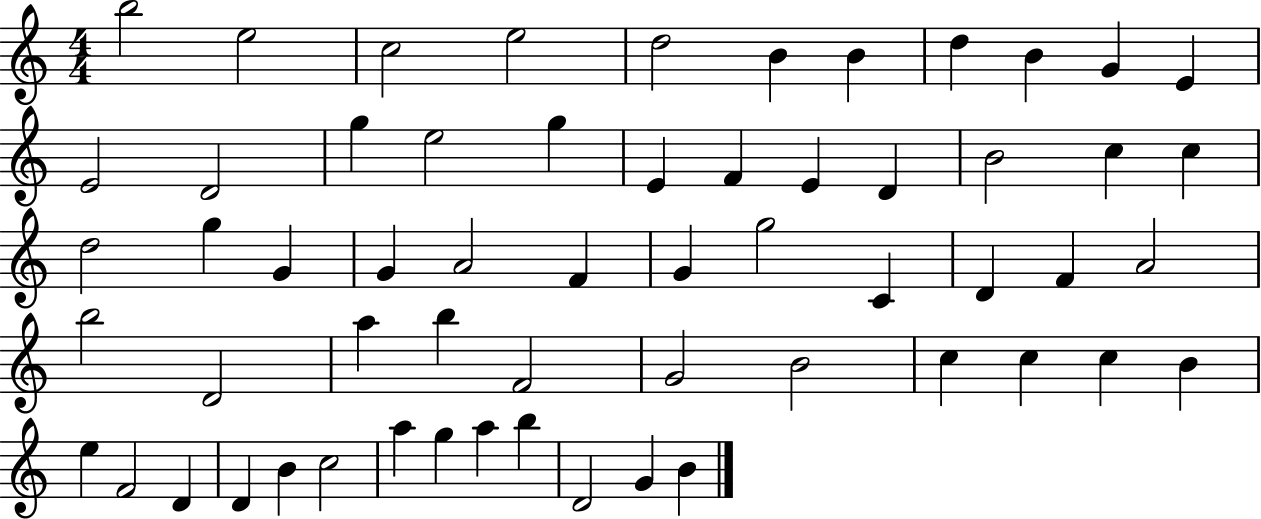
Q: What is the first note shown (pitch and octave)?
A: B5